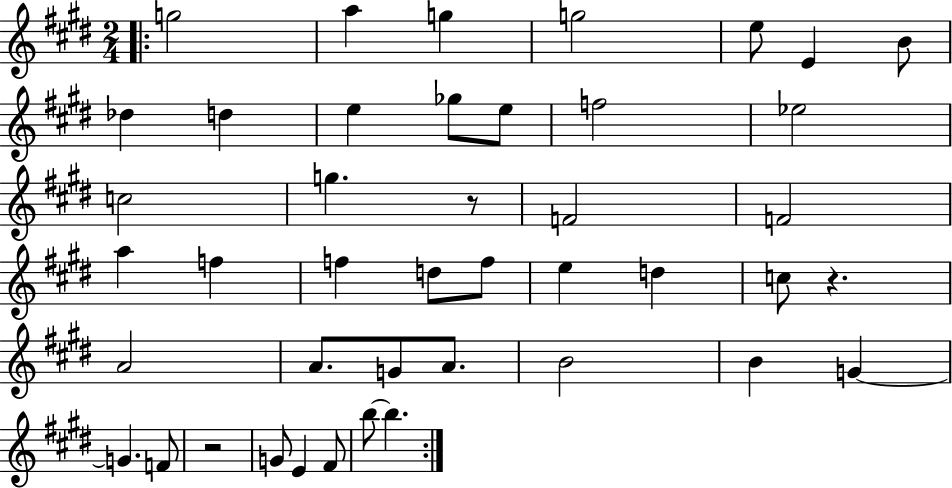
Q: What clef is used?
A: treble